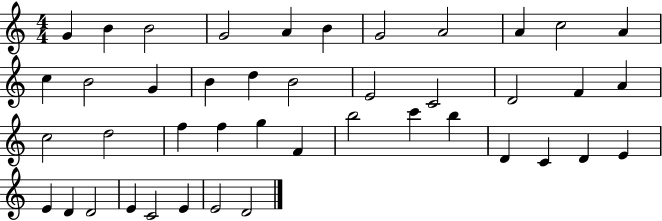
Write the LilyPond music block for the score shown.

{
  \clef treble
  \numericTimeSignature
  \time 4/4
  \key c \major
  g'4 b'4 b'2 | g'2 a'4 b'4 | g'2 a'2 | a'4 c''2 a'4 | \break c''4 b'2 g'4 | b'4 d''4 b'2 | e'2 c'2 | d'2 f'4 a'4 | \break c''2 d''2 | f''4 f''4 g''4 f'4 | b''2 c'''4 b''4 | d'4 c'4 d'4 e'4 | \break e'4 d'4 d'2 | e'4 c'2 e'4 | e'2 d'2 | \bar "|."
}